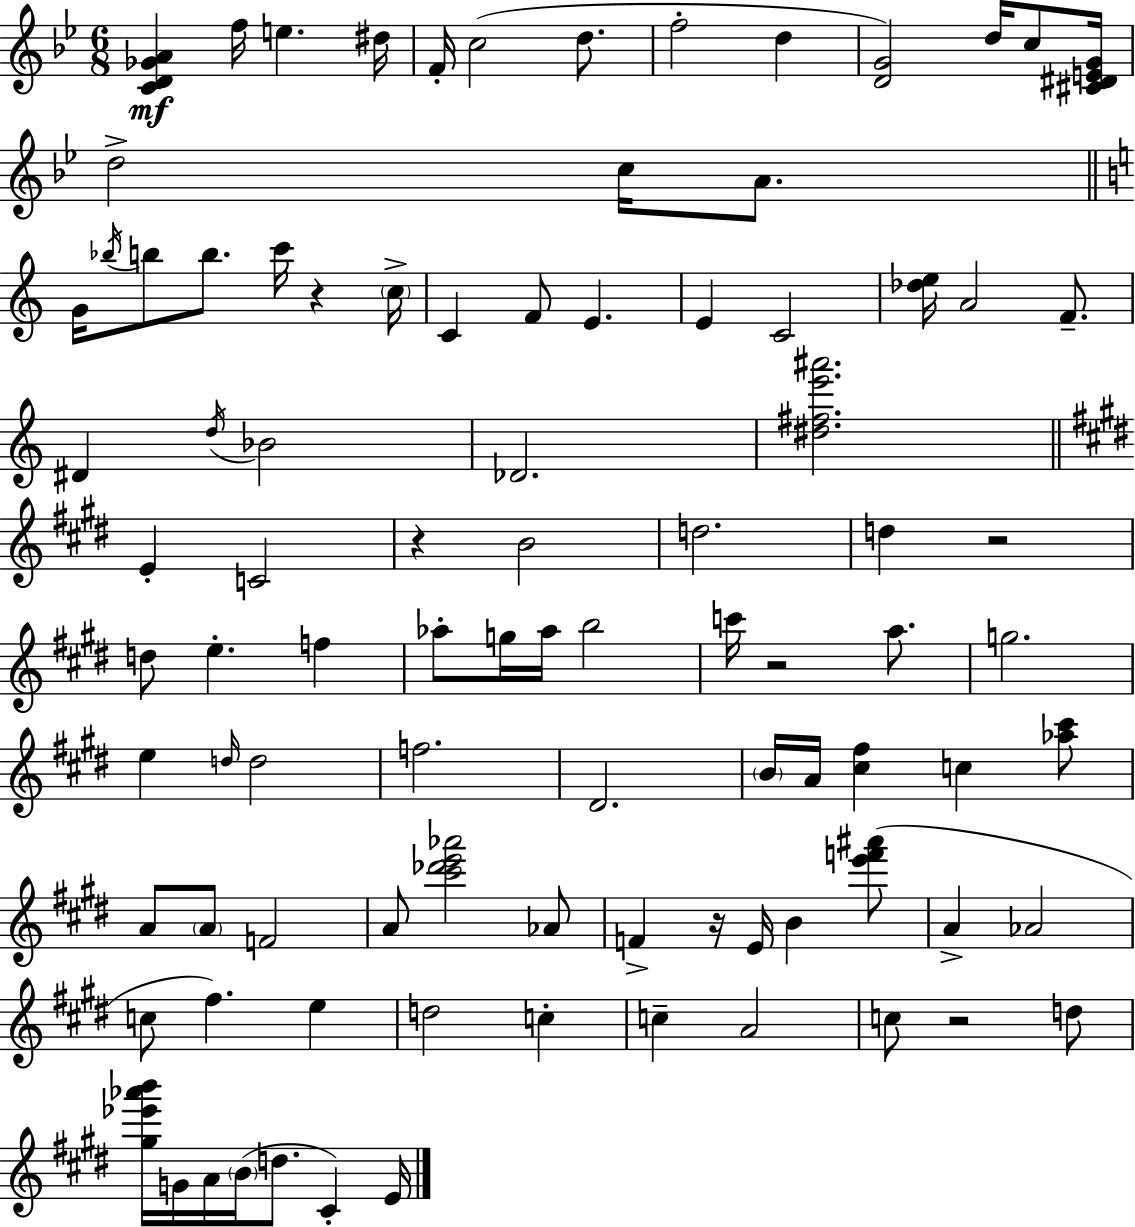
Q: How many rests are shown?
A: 6